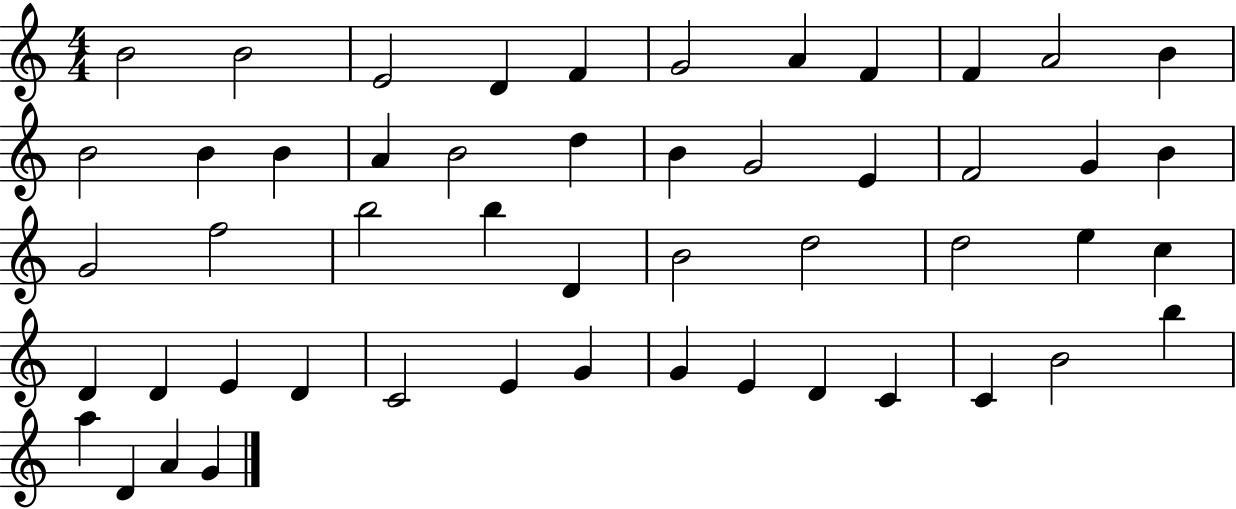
{
  \clef treble
  \numericTimeSignature
  \time 4/4
  \key c \major
  b'2 b'2 | e'2 d'4 f'4 | g'2 a'4 f'4 | f'4 a'2 b'4 | \break b'2 b'4 b'4 | a'4 b'2 d''4 | b'4 g'2 e'4 | f'2 g'4 b'4 | \break g'2 f''2 | b''2 b''4 d'4 | b'2 d''2 | d''2 e''4 c''4 | \break d'4 d'4 e'4 d'4 | c'2 e'4 g'4 | g'4 e'4 d'4 c'4 | c'4 b'2 b''4 | \break a''4 d'4 a'4 g'4 | \bar "|."
}